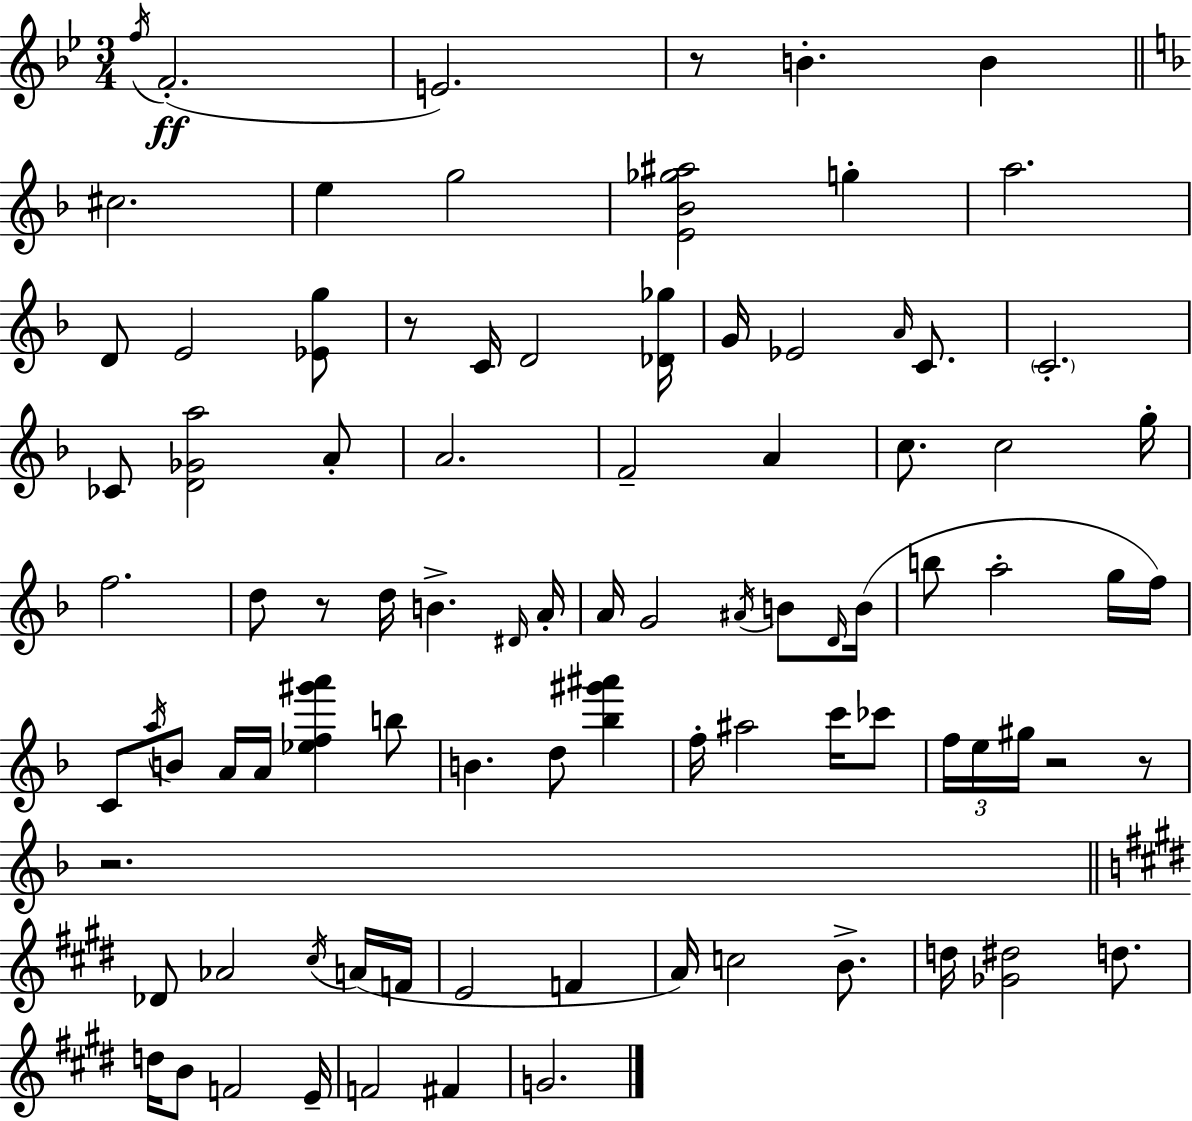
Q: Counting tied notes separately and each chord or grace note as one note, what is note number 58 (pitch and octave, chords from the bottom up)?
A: F5